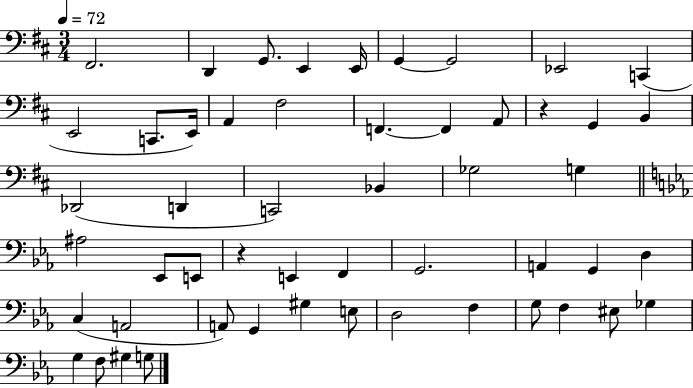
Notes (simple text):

F#2/h. D2/q G2/e. E2/q E2/s G2/q G2/h Eb2/h C2/q E2/h C2/e. E2/s A2/q F#3/h F2/q. F2/q A2/e R/q G2/q B2/q Db2/h D2/q C2/h Bb2/q Gb3/h G3/q A#3/h Eb2/e E2/e R/q E2/q F2/q G2/h. A2/q G2/q D3/q C3/q A2/h A2/e G2/q G#3/q E3/e D3/h F3/q G3/e F3/q E#3/e Gb3/q G3/q F3/e G#3/q G3/e